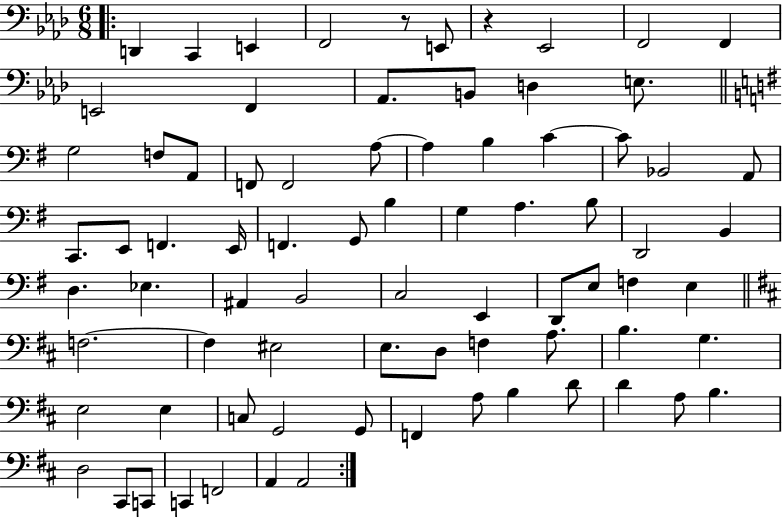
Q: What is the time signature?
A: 6/8